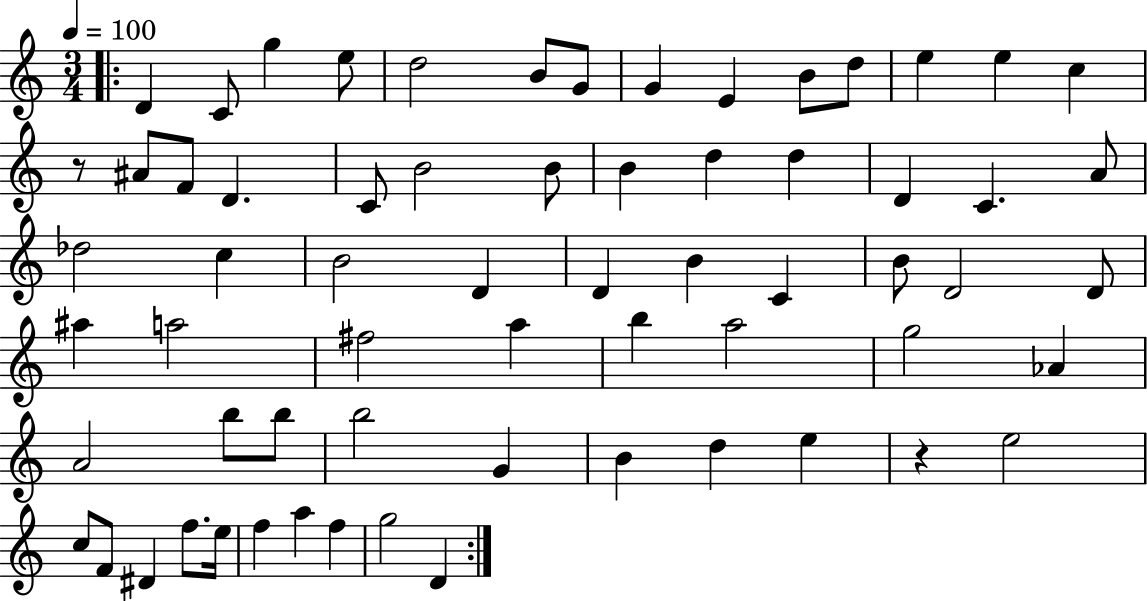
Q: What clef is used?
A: treble